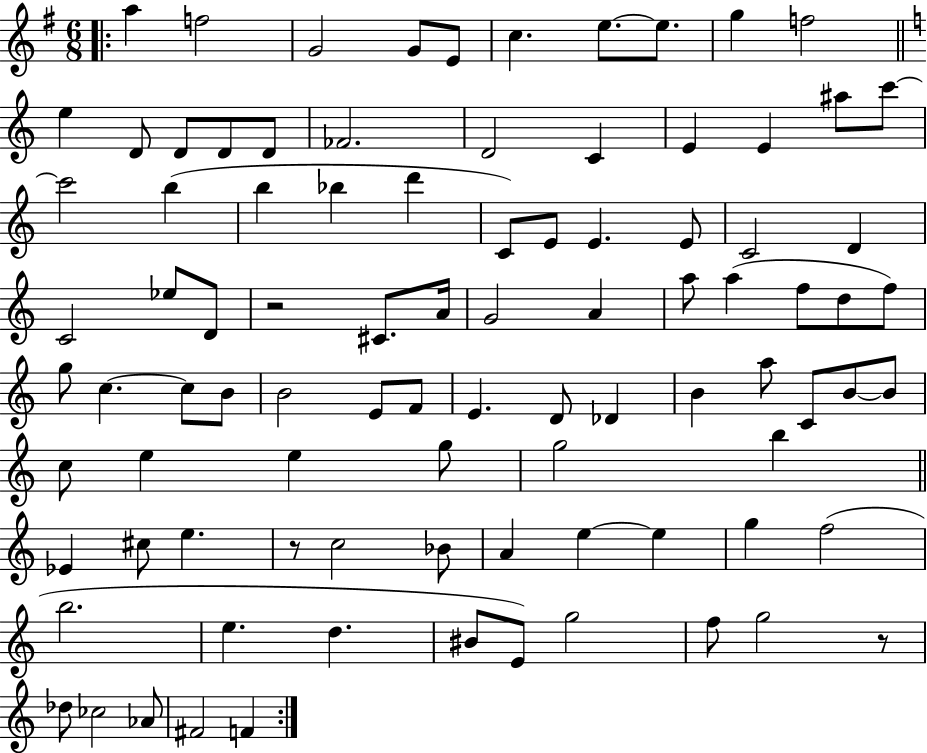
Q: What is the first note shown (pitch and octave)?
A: A5